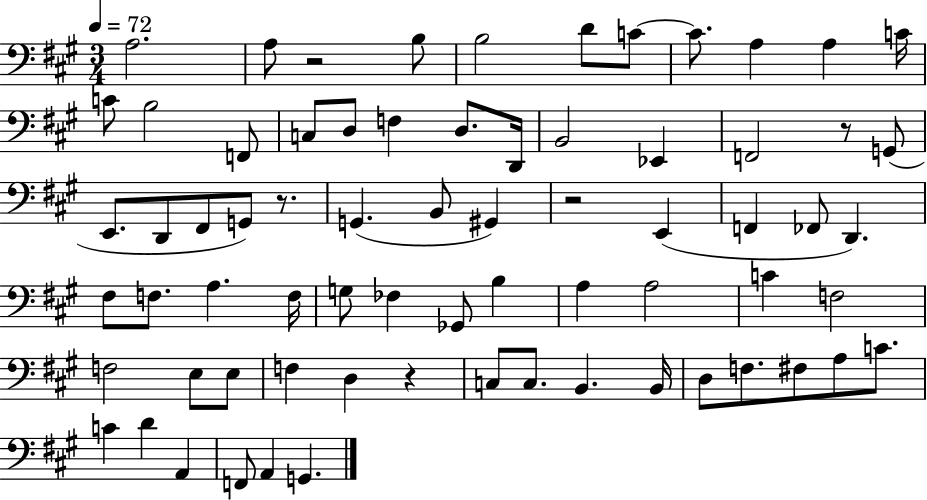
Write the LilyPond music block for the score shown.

{
  \clef bass
  \numericTimeSignature
  \time 3/4
  \key a \major
  \tempo 4 = 72
  a2. | a8 r2 b8 | b2 d'8 c'8~ | c'8. a4 a4 c'16 | \break c'8 b2 f,8 | c8 d8 f4 d8. d,16 | b,2 ees,4 | f,2 r8 g,8( | \break e,8. d,8 fis,8 g,8) r8. | g,4.( b,8 gis,4) | r2 e,4( | f,4 fes,8 d,4.) | \break fis8 f8. a4. f16 | g8 fes4 ges,8 b4 | a4 a2 | c'4 f2 | \break f2 e8 e8 | f4 d4 r4 | c8 c8. b,4. b,16 | d8 f8. fis8 a8 c'8. | \break c'4 d'4 a,4 | f,8 a,4 g,4. | \bar "|."
}